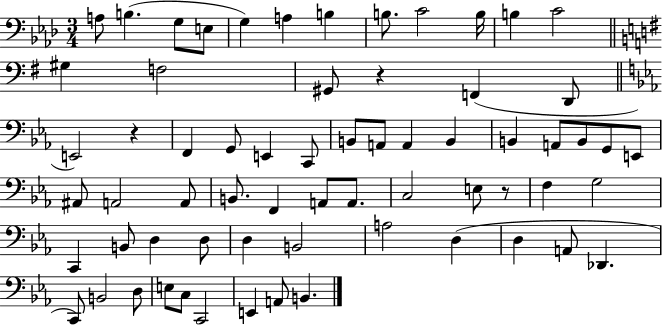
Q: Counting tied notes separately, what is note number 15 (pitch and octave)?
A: G#2